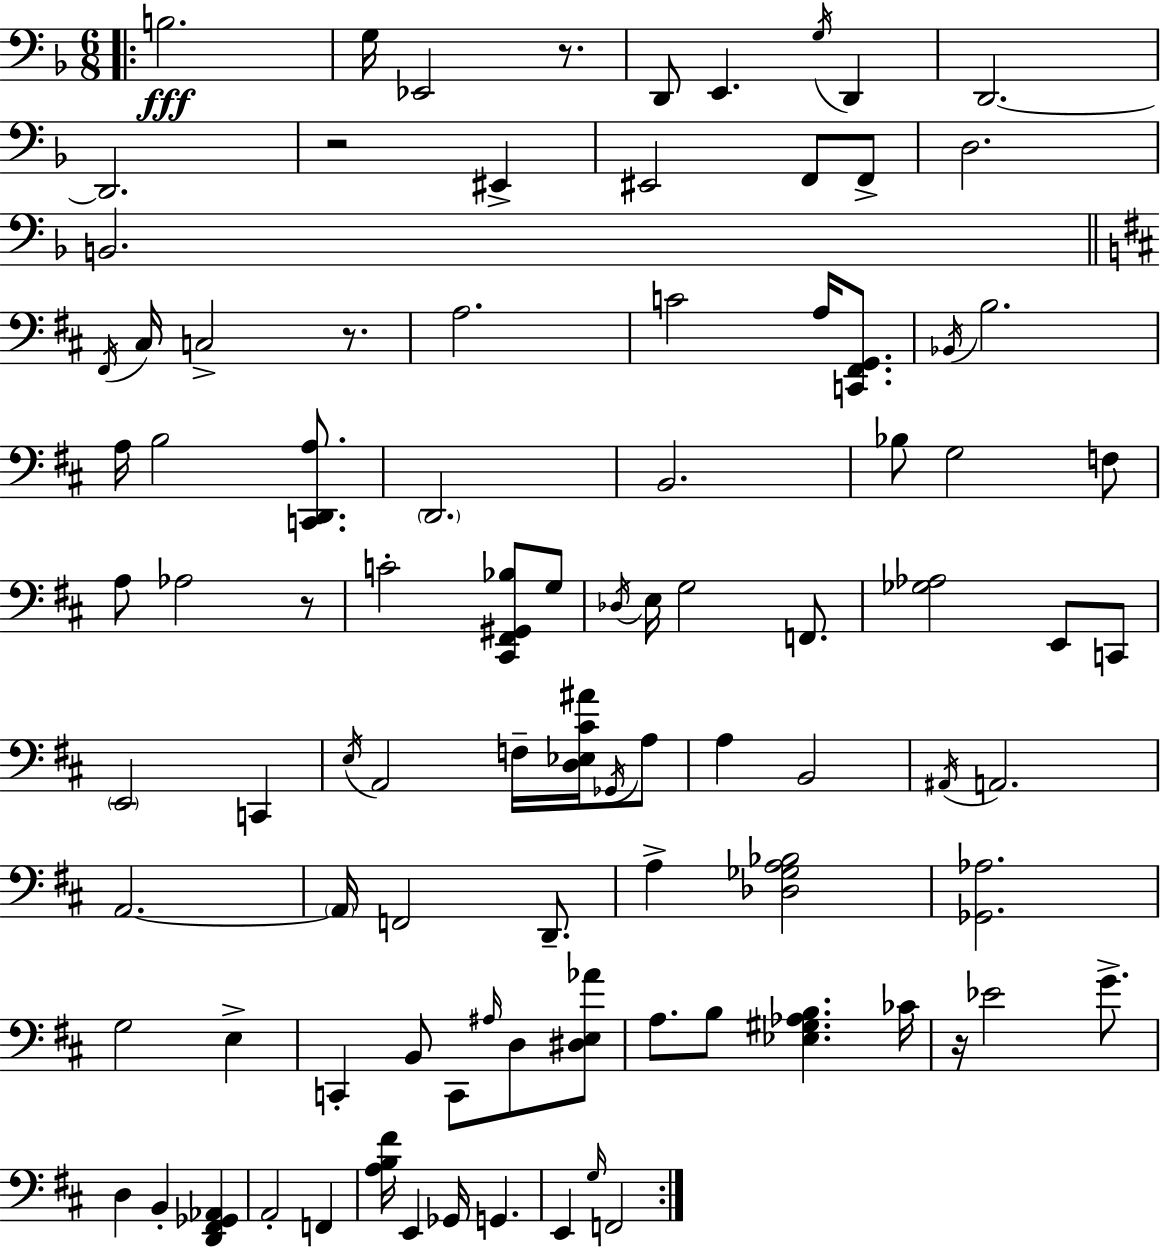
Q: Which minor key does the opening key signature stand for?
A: D minor